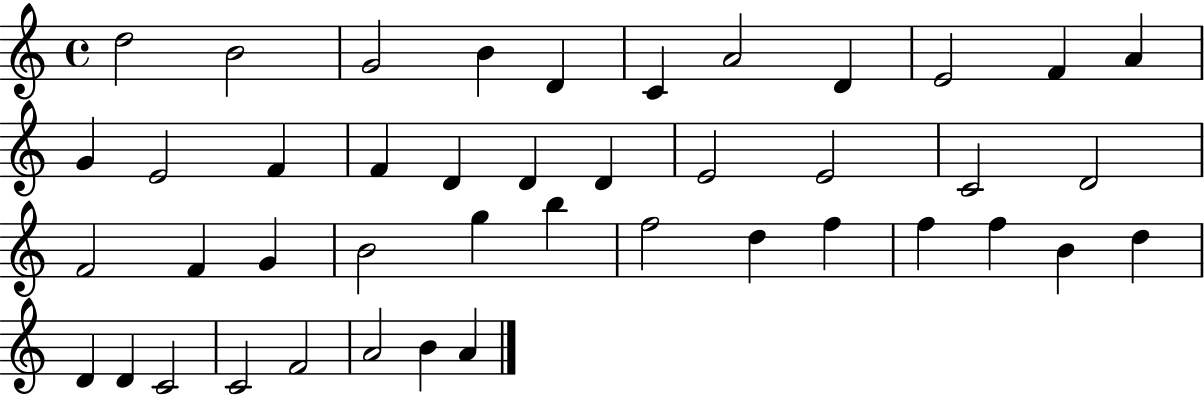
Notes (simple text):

D5/h B4/h G4/h B4/q D4/q C4/q A4/h D4/q E4/h F4/q A4/q G4/q E4/h F4/q F4/q D4/q D4/q D4/q E4/h E4/h C4/h D4/h F4/h F4/q G4/q B4/h G5/q B5/q F5/h D5/q F5/q F5/q F5/q B4/q D5/q D4/q D4/q C4/h C4/h F4/h A4/h B4/q A4/q